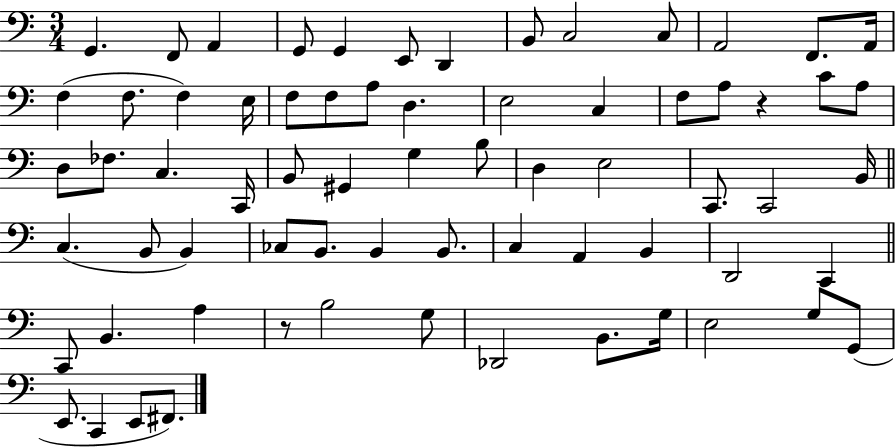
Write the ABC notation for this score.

X:1
T:
M:3/4
L:1/8
K:C clef=bass
G,,3 F,, A,,2 | G,, G,,2 E,, D,,2 | B,, C,4 C, | A,,4 F,,3/2 A,,/2 |
(F,2 F,3/2 F,2) E,/2 | F, F, A, D,3 | E,4 C,2 | F, A, z2 C A, |
D, _F,3/2 C,3 C,,/2 | B,, ^G,,2 =G,2 B, | D,2 E,4 | C,,3/2 C,,4 B,,/2 ||
K:C clef=bass
(C,3 B,, B,,2) | _C, B,,3/2 B,,2 B,,3/2 | C,2 A,,2 B,,2 | D,,4 C,,2 ||
K:C clef=bass
C,, B,,3 A,2 | z B,4 G, | _D,,4 B,,3/2 G,/2 | E,4 G, (G,, |
E,,3/2 C,,2 E,, ^F,,3/2) |]